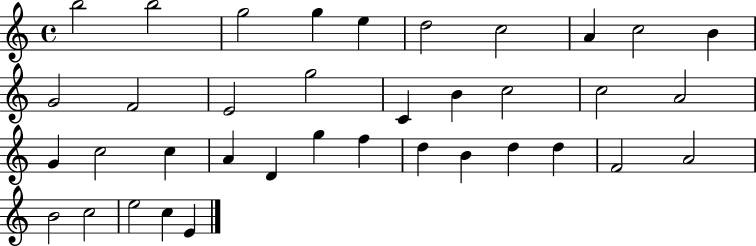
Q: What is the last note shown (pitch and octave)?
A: E4